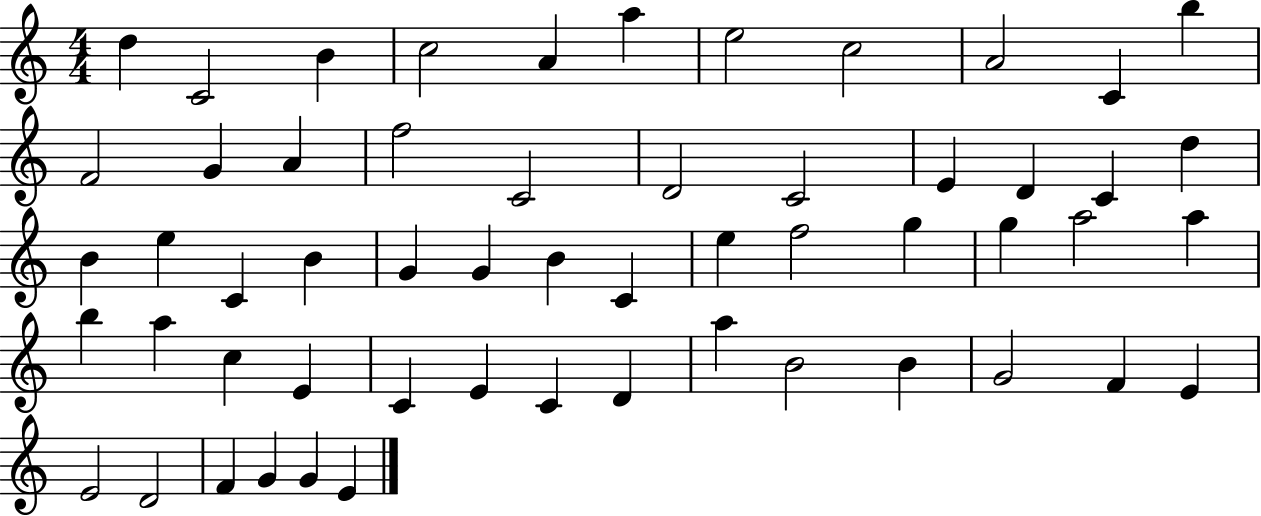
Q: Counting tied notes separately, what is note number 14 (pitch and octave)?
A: A4